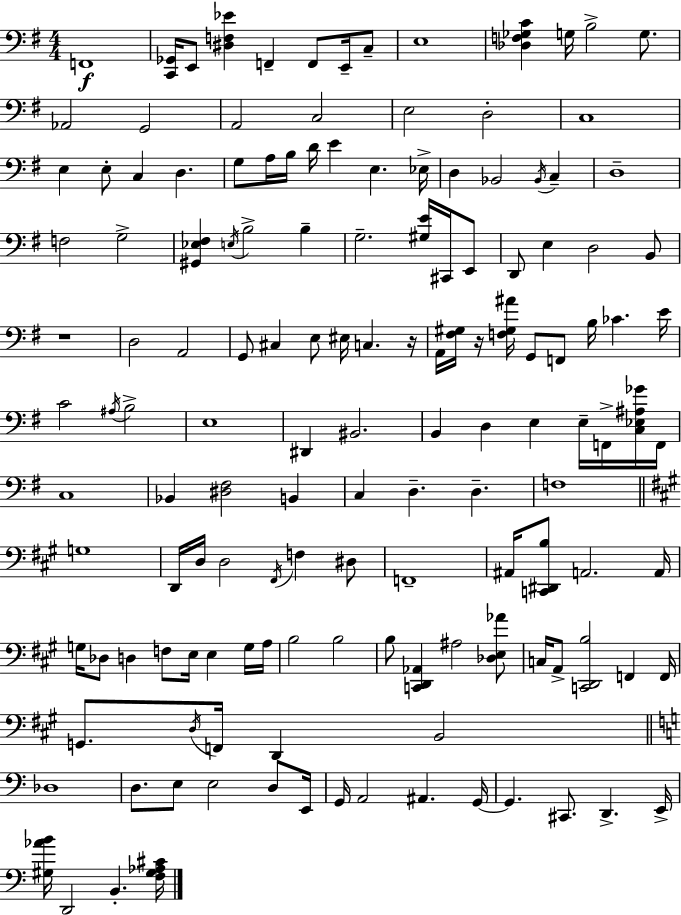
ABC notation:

X:1
T:
M:4/4
L:1/8
K:Em clef=bass
!f!=F,,8 | [C,,_G,,]/2 E,, [^D,=F,_E]2 !tenuto!=F,,2 =F,, !tenuto!=E,,/2 !tenuto!C, | E,8 | [_D,=F,_G,C]2 =G,/2 !accent!B,4 =G,3/2 |
_A,,4 G,,4 | A,,4 C,4 | E,4 .D,4 | C,8 |
E,2 .E, C,2 D,3 | G, A,/2 B,/2 D/2 E2 E,3 !accent!_E,/2 | D,2 _B,,4 {/_B,,/2} !tenuto!C,2 | !tenuto!D,8 |
=F,4 !accent!G,4 | [^G,,_E,F,]2 {/=E,/2} !accent!B,4 !tenuto!B,2 | !tenuto!G,6 [^G,E]/2 ^C,,/2 E,, | D,, E,2 D,4 B,, |
z8 | D,4 A,,4 | G,, ^C,2 E, ^E,/2 =C,3 z/2 | A,,/2 [F,^G,]/2 z/2 [=F,^G,^A]/2 =G,, =F,, B,/2 _C3 E/2 |
C4 {/^A,/2} !accent!B,4 | E,8 | ^D,,2 ^B,,6 | B,,2 D,2 E,2 !tenuto!E,/2 !accent!=F,,/2 [C,_E,^A,_G]/2 =F,,/2 |
C,8 | _B,,2 [^D,F,]4 =B,,2 | C,2 !tenuto!D,3 !tenuto!D,3 | =F,8 ||
K:A clef=bass
=G,8 | D,,/2 D,/2 D,4 {/F,,/2} =F,2 ^D, | !tenuto!=F,,8 | ^A,,/2 [=C,,^D,,B,] =A,,6 =A,,/2 |
=G,/2 _D, =D,2 =F, E,/2 E,2 =G,/2 A,/2 | B,4 B,4 | B, [=C,,D,,_A,,]2 ^A,4 [_D,E,_A] | =C,/2 !accent!A,, [=C,,D,,B,]4 =F,,2 =F,,/2 |
=G,,3/2 {/D,/2} =F,,/2 D,,2 B,,4 ||
K:C clef=bass
_D,8 | D,3/2 E, E,4 D, E,,/2 | G,,/2 A,,4 ^A,,3 G,,/2- | G,,3 ^C,,3/2 !accent!D,,3 !accent!E,,/2 |
[^G,_AB]/2 D,,4 .B,,3 [F,^G,_A,^C]/2 |]